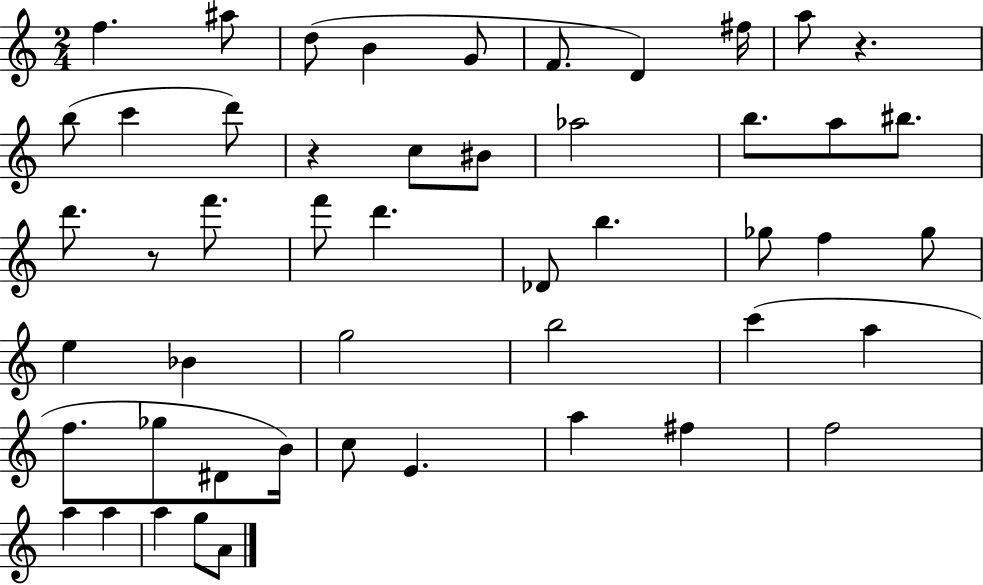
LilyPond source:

{
  \clef treble
  \numericTimeSignature
  \time 2/4
  \key c \major
  f''4. ais''8 | d''8( b'4 g'8 | f'8. d'4) fis''16 | a''8 r4. | \break b''8( c'''4 d'''8) | r4 c''8 bis'8 | aes''2 | b''8. a''8 bis''8. | \break d'''8. r8 f'''8. | f'''8 d'''4. | des'8 b''4. | ges''8 f''4 ges''8 | \break e''4 bes'4 | g''2 | b''2 | c'''4( a''4 | \break f''8. ges''8 dis'8 b'16) | c''8 e'4. | a''4 fis''4 | f''2 | \break a''4 a''4 | a''4 g''8 a'8 | \bar "|."
}